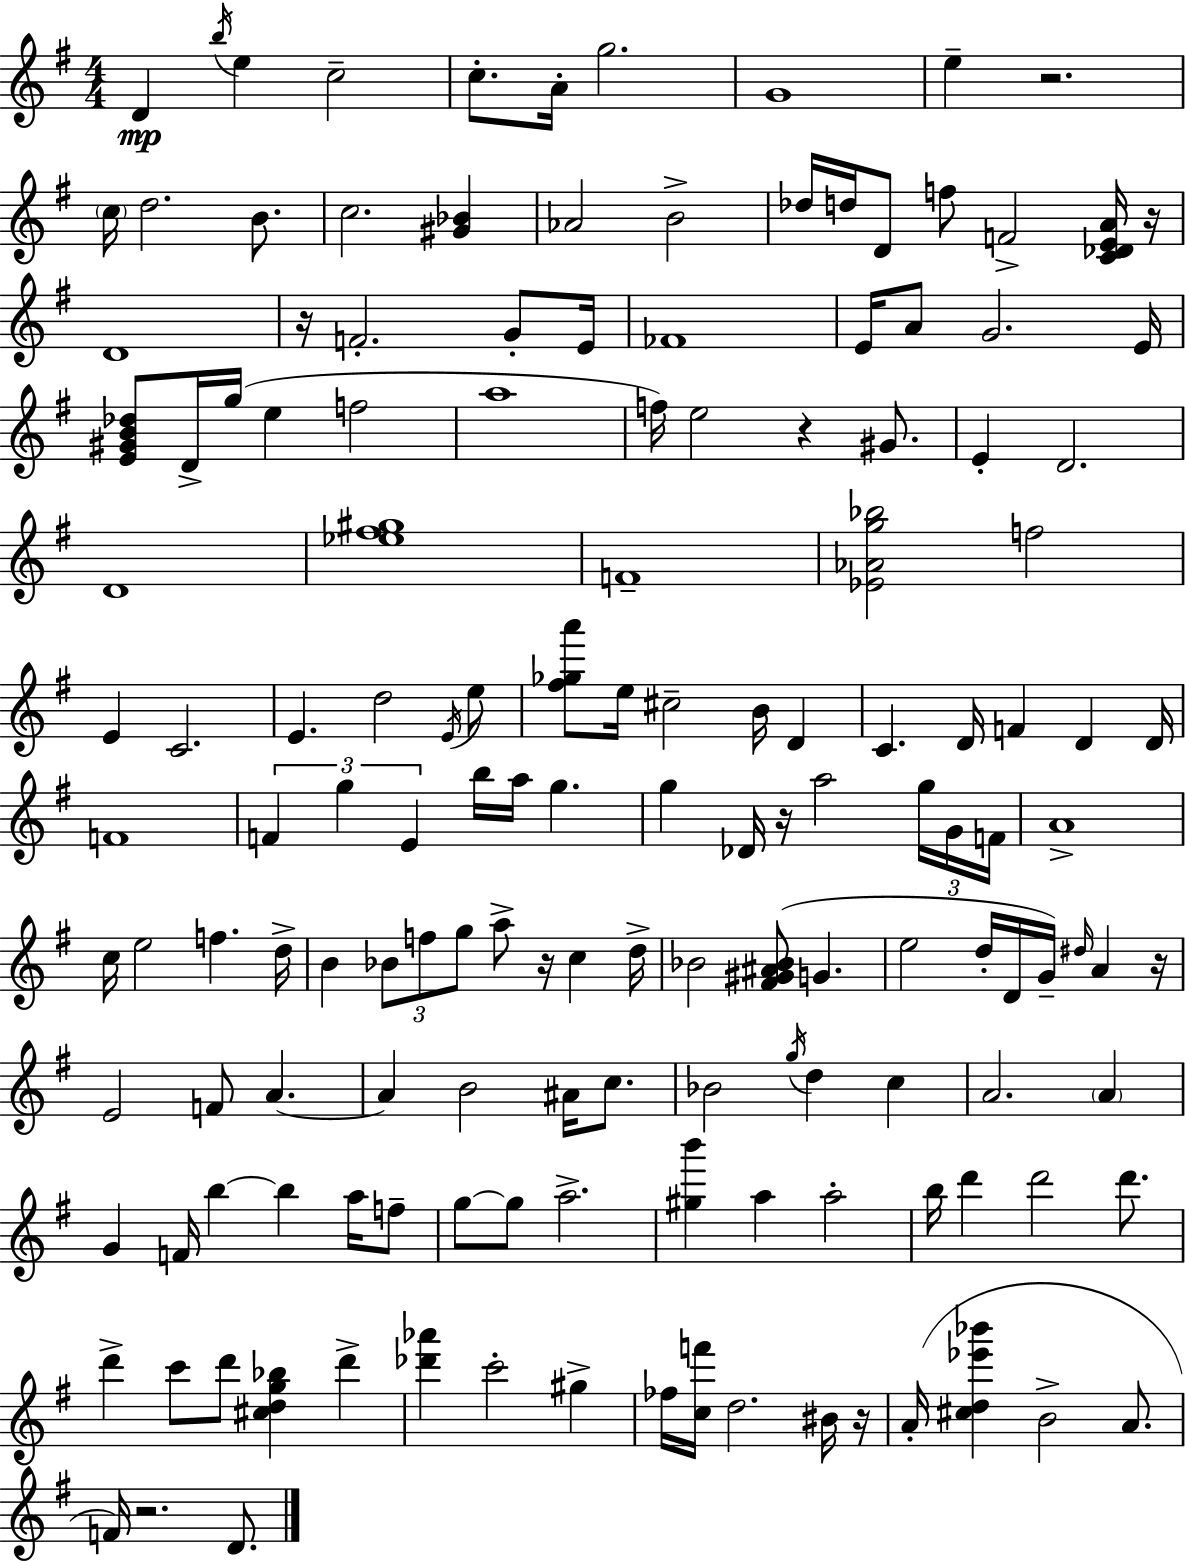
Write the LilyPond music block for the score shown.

{
  \clef treble
  \numericTimeSignature
  \time 4/4
  \key e \minor
  d'4\mp \acciaccatura { b''16 } e''4 c''2-- | c''8.-. a'16-. g''2. | g'1 | e''4-- r2. | \break \parenthesize c''16 d''2. b'8. | c''2. <gis' bes'>4 | aes'2 b'2-> | des''16 d''16 d'8 f''8 f'2-> <c' des' e' a'>16 r16 | \break d'1 | r16 f'2.-. g'8-. e'16 | fes'1 | e'16 a'8 g'2. e'16 | \break <e' gis' b' des''>8 d'16-> g''16( e''4 f''2 | a''1 | f''16) e''2 r4 gis'8. | e'4-. d'2. | \break d'1 | <ees'' fis'' gis''>1 | f'1-- | <ees' aes' g'' bes''>2 f''2 | \break e'4 c'2. | e'4. d''2 \acciaccatura { e'16 } e''8 | <fis'' ges'' a'''>8 e''16 cis''2-- b'16 d'4 | c'4. d'16 f'4 d'4 d'16 | \break f'1 | \tuplet 3/2 { f'4 g''4 e'4 } b''16 a''16 g''4. | g''4 des'16 r16 a''2 \tuplet 3/2 { g''16 g'16 f'16 } | a'1-> | \break c''16 e''2 f''4. d''16-> | b'4 \tuplet 3/2 { bes'8 f''8 g''8 } a''8-> r16 c''4 d''16-> | bes'2 <fis' gis' ais' bes'>8( g'4. | e''2 d''16-. d'16 g'16--) \grace { dis''16 } a'4 r16 | \break e'2 f'8 a'4.~ | a'4 b'2 ais'16 c''8. | bes'2 \acciaccatura { g''16 } d''4 c''4 | a'2. \parenthesize a'4 | \break g'4 f'16 b''4~ b''4 a''16 f''8-- | g''8~ g''8 a''2.-> | <gis'' b'''>4 a''4 a''2-. | b''16 d'''4 d'''2 d'''8. | \break d'''4-> c'''8 d'''8 <cis'' d'' g'' bes''>4 d'''4-> | <des''' aes'''>4 c'''2-. gis''4-> | fes''16 <c'' f'''>16 d''2. bis'16 r16 | a'16-.( <cis'' d'' ees''' bes'''>4 b'2-> a'8. | \break f'16) r2. d'8. | \bar "|."
}